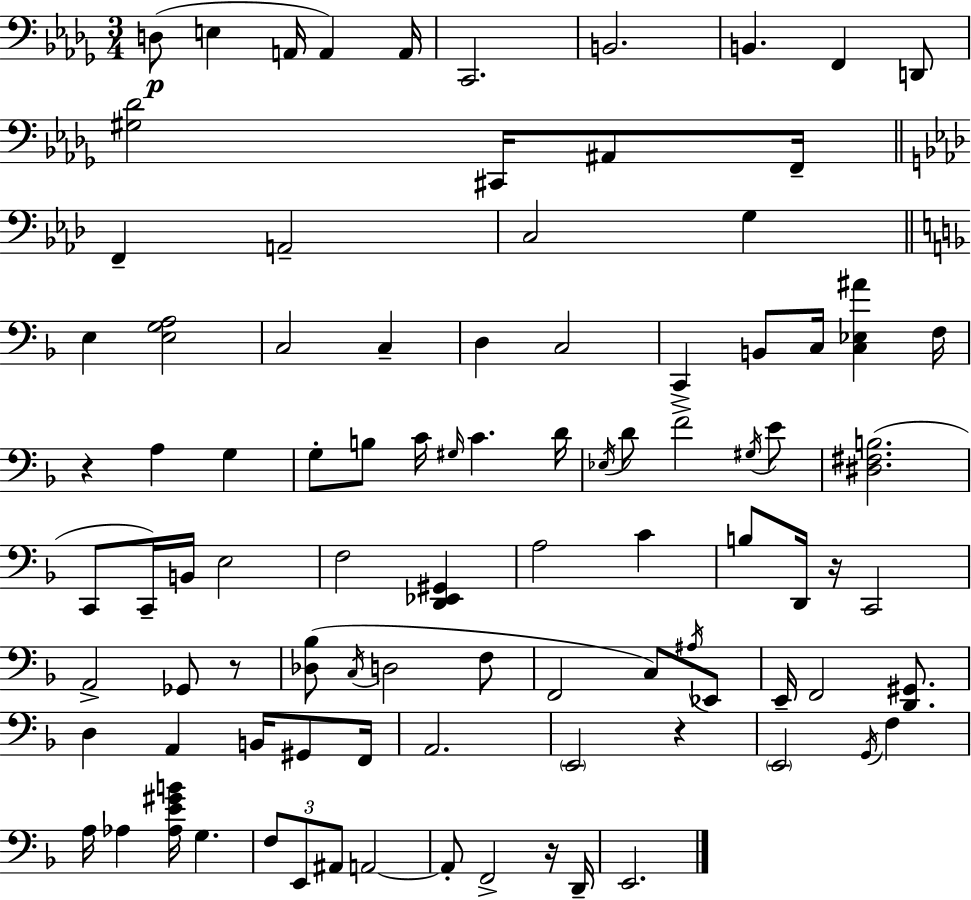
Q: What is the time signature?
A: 3/4